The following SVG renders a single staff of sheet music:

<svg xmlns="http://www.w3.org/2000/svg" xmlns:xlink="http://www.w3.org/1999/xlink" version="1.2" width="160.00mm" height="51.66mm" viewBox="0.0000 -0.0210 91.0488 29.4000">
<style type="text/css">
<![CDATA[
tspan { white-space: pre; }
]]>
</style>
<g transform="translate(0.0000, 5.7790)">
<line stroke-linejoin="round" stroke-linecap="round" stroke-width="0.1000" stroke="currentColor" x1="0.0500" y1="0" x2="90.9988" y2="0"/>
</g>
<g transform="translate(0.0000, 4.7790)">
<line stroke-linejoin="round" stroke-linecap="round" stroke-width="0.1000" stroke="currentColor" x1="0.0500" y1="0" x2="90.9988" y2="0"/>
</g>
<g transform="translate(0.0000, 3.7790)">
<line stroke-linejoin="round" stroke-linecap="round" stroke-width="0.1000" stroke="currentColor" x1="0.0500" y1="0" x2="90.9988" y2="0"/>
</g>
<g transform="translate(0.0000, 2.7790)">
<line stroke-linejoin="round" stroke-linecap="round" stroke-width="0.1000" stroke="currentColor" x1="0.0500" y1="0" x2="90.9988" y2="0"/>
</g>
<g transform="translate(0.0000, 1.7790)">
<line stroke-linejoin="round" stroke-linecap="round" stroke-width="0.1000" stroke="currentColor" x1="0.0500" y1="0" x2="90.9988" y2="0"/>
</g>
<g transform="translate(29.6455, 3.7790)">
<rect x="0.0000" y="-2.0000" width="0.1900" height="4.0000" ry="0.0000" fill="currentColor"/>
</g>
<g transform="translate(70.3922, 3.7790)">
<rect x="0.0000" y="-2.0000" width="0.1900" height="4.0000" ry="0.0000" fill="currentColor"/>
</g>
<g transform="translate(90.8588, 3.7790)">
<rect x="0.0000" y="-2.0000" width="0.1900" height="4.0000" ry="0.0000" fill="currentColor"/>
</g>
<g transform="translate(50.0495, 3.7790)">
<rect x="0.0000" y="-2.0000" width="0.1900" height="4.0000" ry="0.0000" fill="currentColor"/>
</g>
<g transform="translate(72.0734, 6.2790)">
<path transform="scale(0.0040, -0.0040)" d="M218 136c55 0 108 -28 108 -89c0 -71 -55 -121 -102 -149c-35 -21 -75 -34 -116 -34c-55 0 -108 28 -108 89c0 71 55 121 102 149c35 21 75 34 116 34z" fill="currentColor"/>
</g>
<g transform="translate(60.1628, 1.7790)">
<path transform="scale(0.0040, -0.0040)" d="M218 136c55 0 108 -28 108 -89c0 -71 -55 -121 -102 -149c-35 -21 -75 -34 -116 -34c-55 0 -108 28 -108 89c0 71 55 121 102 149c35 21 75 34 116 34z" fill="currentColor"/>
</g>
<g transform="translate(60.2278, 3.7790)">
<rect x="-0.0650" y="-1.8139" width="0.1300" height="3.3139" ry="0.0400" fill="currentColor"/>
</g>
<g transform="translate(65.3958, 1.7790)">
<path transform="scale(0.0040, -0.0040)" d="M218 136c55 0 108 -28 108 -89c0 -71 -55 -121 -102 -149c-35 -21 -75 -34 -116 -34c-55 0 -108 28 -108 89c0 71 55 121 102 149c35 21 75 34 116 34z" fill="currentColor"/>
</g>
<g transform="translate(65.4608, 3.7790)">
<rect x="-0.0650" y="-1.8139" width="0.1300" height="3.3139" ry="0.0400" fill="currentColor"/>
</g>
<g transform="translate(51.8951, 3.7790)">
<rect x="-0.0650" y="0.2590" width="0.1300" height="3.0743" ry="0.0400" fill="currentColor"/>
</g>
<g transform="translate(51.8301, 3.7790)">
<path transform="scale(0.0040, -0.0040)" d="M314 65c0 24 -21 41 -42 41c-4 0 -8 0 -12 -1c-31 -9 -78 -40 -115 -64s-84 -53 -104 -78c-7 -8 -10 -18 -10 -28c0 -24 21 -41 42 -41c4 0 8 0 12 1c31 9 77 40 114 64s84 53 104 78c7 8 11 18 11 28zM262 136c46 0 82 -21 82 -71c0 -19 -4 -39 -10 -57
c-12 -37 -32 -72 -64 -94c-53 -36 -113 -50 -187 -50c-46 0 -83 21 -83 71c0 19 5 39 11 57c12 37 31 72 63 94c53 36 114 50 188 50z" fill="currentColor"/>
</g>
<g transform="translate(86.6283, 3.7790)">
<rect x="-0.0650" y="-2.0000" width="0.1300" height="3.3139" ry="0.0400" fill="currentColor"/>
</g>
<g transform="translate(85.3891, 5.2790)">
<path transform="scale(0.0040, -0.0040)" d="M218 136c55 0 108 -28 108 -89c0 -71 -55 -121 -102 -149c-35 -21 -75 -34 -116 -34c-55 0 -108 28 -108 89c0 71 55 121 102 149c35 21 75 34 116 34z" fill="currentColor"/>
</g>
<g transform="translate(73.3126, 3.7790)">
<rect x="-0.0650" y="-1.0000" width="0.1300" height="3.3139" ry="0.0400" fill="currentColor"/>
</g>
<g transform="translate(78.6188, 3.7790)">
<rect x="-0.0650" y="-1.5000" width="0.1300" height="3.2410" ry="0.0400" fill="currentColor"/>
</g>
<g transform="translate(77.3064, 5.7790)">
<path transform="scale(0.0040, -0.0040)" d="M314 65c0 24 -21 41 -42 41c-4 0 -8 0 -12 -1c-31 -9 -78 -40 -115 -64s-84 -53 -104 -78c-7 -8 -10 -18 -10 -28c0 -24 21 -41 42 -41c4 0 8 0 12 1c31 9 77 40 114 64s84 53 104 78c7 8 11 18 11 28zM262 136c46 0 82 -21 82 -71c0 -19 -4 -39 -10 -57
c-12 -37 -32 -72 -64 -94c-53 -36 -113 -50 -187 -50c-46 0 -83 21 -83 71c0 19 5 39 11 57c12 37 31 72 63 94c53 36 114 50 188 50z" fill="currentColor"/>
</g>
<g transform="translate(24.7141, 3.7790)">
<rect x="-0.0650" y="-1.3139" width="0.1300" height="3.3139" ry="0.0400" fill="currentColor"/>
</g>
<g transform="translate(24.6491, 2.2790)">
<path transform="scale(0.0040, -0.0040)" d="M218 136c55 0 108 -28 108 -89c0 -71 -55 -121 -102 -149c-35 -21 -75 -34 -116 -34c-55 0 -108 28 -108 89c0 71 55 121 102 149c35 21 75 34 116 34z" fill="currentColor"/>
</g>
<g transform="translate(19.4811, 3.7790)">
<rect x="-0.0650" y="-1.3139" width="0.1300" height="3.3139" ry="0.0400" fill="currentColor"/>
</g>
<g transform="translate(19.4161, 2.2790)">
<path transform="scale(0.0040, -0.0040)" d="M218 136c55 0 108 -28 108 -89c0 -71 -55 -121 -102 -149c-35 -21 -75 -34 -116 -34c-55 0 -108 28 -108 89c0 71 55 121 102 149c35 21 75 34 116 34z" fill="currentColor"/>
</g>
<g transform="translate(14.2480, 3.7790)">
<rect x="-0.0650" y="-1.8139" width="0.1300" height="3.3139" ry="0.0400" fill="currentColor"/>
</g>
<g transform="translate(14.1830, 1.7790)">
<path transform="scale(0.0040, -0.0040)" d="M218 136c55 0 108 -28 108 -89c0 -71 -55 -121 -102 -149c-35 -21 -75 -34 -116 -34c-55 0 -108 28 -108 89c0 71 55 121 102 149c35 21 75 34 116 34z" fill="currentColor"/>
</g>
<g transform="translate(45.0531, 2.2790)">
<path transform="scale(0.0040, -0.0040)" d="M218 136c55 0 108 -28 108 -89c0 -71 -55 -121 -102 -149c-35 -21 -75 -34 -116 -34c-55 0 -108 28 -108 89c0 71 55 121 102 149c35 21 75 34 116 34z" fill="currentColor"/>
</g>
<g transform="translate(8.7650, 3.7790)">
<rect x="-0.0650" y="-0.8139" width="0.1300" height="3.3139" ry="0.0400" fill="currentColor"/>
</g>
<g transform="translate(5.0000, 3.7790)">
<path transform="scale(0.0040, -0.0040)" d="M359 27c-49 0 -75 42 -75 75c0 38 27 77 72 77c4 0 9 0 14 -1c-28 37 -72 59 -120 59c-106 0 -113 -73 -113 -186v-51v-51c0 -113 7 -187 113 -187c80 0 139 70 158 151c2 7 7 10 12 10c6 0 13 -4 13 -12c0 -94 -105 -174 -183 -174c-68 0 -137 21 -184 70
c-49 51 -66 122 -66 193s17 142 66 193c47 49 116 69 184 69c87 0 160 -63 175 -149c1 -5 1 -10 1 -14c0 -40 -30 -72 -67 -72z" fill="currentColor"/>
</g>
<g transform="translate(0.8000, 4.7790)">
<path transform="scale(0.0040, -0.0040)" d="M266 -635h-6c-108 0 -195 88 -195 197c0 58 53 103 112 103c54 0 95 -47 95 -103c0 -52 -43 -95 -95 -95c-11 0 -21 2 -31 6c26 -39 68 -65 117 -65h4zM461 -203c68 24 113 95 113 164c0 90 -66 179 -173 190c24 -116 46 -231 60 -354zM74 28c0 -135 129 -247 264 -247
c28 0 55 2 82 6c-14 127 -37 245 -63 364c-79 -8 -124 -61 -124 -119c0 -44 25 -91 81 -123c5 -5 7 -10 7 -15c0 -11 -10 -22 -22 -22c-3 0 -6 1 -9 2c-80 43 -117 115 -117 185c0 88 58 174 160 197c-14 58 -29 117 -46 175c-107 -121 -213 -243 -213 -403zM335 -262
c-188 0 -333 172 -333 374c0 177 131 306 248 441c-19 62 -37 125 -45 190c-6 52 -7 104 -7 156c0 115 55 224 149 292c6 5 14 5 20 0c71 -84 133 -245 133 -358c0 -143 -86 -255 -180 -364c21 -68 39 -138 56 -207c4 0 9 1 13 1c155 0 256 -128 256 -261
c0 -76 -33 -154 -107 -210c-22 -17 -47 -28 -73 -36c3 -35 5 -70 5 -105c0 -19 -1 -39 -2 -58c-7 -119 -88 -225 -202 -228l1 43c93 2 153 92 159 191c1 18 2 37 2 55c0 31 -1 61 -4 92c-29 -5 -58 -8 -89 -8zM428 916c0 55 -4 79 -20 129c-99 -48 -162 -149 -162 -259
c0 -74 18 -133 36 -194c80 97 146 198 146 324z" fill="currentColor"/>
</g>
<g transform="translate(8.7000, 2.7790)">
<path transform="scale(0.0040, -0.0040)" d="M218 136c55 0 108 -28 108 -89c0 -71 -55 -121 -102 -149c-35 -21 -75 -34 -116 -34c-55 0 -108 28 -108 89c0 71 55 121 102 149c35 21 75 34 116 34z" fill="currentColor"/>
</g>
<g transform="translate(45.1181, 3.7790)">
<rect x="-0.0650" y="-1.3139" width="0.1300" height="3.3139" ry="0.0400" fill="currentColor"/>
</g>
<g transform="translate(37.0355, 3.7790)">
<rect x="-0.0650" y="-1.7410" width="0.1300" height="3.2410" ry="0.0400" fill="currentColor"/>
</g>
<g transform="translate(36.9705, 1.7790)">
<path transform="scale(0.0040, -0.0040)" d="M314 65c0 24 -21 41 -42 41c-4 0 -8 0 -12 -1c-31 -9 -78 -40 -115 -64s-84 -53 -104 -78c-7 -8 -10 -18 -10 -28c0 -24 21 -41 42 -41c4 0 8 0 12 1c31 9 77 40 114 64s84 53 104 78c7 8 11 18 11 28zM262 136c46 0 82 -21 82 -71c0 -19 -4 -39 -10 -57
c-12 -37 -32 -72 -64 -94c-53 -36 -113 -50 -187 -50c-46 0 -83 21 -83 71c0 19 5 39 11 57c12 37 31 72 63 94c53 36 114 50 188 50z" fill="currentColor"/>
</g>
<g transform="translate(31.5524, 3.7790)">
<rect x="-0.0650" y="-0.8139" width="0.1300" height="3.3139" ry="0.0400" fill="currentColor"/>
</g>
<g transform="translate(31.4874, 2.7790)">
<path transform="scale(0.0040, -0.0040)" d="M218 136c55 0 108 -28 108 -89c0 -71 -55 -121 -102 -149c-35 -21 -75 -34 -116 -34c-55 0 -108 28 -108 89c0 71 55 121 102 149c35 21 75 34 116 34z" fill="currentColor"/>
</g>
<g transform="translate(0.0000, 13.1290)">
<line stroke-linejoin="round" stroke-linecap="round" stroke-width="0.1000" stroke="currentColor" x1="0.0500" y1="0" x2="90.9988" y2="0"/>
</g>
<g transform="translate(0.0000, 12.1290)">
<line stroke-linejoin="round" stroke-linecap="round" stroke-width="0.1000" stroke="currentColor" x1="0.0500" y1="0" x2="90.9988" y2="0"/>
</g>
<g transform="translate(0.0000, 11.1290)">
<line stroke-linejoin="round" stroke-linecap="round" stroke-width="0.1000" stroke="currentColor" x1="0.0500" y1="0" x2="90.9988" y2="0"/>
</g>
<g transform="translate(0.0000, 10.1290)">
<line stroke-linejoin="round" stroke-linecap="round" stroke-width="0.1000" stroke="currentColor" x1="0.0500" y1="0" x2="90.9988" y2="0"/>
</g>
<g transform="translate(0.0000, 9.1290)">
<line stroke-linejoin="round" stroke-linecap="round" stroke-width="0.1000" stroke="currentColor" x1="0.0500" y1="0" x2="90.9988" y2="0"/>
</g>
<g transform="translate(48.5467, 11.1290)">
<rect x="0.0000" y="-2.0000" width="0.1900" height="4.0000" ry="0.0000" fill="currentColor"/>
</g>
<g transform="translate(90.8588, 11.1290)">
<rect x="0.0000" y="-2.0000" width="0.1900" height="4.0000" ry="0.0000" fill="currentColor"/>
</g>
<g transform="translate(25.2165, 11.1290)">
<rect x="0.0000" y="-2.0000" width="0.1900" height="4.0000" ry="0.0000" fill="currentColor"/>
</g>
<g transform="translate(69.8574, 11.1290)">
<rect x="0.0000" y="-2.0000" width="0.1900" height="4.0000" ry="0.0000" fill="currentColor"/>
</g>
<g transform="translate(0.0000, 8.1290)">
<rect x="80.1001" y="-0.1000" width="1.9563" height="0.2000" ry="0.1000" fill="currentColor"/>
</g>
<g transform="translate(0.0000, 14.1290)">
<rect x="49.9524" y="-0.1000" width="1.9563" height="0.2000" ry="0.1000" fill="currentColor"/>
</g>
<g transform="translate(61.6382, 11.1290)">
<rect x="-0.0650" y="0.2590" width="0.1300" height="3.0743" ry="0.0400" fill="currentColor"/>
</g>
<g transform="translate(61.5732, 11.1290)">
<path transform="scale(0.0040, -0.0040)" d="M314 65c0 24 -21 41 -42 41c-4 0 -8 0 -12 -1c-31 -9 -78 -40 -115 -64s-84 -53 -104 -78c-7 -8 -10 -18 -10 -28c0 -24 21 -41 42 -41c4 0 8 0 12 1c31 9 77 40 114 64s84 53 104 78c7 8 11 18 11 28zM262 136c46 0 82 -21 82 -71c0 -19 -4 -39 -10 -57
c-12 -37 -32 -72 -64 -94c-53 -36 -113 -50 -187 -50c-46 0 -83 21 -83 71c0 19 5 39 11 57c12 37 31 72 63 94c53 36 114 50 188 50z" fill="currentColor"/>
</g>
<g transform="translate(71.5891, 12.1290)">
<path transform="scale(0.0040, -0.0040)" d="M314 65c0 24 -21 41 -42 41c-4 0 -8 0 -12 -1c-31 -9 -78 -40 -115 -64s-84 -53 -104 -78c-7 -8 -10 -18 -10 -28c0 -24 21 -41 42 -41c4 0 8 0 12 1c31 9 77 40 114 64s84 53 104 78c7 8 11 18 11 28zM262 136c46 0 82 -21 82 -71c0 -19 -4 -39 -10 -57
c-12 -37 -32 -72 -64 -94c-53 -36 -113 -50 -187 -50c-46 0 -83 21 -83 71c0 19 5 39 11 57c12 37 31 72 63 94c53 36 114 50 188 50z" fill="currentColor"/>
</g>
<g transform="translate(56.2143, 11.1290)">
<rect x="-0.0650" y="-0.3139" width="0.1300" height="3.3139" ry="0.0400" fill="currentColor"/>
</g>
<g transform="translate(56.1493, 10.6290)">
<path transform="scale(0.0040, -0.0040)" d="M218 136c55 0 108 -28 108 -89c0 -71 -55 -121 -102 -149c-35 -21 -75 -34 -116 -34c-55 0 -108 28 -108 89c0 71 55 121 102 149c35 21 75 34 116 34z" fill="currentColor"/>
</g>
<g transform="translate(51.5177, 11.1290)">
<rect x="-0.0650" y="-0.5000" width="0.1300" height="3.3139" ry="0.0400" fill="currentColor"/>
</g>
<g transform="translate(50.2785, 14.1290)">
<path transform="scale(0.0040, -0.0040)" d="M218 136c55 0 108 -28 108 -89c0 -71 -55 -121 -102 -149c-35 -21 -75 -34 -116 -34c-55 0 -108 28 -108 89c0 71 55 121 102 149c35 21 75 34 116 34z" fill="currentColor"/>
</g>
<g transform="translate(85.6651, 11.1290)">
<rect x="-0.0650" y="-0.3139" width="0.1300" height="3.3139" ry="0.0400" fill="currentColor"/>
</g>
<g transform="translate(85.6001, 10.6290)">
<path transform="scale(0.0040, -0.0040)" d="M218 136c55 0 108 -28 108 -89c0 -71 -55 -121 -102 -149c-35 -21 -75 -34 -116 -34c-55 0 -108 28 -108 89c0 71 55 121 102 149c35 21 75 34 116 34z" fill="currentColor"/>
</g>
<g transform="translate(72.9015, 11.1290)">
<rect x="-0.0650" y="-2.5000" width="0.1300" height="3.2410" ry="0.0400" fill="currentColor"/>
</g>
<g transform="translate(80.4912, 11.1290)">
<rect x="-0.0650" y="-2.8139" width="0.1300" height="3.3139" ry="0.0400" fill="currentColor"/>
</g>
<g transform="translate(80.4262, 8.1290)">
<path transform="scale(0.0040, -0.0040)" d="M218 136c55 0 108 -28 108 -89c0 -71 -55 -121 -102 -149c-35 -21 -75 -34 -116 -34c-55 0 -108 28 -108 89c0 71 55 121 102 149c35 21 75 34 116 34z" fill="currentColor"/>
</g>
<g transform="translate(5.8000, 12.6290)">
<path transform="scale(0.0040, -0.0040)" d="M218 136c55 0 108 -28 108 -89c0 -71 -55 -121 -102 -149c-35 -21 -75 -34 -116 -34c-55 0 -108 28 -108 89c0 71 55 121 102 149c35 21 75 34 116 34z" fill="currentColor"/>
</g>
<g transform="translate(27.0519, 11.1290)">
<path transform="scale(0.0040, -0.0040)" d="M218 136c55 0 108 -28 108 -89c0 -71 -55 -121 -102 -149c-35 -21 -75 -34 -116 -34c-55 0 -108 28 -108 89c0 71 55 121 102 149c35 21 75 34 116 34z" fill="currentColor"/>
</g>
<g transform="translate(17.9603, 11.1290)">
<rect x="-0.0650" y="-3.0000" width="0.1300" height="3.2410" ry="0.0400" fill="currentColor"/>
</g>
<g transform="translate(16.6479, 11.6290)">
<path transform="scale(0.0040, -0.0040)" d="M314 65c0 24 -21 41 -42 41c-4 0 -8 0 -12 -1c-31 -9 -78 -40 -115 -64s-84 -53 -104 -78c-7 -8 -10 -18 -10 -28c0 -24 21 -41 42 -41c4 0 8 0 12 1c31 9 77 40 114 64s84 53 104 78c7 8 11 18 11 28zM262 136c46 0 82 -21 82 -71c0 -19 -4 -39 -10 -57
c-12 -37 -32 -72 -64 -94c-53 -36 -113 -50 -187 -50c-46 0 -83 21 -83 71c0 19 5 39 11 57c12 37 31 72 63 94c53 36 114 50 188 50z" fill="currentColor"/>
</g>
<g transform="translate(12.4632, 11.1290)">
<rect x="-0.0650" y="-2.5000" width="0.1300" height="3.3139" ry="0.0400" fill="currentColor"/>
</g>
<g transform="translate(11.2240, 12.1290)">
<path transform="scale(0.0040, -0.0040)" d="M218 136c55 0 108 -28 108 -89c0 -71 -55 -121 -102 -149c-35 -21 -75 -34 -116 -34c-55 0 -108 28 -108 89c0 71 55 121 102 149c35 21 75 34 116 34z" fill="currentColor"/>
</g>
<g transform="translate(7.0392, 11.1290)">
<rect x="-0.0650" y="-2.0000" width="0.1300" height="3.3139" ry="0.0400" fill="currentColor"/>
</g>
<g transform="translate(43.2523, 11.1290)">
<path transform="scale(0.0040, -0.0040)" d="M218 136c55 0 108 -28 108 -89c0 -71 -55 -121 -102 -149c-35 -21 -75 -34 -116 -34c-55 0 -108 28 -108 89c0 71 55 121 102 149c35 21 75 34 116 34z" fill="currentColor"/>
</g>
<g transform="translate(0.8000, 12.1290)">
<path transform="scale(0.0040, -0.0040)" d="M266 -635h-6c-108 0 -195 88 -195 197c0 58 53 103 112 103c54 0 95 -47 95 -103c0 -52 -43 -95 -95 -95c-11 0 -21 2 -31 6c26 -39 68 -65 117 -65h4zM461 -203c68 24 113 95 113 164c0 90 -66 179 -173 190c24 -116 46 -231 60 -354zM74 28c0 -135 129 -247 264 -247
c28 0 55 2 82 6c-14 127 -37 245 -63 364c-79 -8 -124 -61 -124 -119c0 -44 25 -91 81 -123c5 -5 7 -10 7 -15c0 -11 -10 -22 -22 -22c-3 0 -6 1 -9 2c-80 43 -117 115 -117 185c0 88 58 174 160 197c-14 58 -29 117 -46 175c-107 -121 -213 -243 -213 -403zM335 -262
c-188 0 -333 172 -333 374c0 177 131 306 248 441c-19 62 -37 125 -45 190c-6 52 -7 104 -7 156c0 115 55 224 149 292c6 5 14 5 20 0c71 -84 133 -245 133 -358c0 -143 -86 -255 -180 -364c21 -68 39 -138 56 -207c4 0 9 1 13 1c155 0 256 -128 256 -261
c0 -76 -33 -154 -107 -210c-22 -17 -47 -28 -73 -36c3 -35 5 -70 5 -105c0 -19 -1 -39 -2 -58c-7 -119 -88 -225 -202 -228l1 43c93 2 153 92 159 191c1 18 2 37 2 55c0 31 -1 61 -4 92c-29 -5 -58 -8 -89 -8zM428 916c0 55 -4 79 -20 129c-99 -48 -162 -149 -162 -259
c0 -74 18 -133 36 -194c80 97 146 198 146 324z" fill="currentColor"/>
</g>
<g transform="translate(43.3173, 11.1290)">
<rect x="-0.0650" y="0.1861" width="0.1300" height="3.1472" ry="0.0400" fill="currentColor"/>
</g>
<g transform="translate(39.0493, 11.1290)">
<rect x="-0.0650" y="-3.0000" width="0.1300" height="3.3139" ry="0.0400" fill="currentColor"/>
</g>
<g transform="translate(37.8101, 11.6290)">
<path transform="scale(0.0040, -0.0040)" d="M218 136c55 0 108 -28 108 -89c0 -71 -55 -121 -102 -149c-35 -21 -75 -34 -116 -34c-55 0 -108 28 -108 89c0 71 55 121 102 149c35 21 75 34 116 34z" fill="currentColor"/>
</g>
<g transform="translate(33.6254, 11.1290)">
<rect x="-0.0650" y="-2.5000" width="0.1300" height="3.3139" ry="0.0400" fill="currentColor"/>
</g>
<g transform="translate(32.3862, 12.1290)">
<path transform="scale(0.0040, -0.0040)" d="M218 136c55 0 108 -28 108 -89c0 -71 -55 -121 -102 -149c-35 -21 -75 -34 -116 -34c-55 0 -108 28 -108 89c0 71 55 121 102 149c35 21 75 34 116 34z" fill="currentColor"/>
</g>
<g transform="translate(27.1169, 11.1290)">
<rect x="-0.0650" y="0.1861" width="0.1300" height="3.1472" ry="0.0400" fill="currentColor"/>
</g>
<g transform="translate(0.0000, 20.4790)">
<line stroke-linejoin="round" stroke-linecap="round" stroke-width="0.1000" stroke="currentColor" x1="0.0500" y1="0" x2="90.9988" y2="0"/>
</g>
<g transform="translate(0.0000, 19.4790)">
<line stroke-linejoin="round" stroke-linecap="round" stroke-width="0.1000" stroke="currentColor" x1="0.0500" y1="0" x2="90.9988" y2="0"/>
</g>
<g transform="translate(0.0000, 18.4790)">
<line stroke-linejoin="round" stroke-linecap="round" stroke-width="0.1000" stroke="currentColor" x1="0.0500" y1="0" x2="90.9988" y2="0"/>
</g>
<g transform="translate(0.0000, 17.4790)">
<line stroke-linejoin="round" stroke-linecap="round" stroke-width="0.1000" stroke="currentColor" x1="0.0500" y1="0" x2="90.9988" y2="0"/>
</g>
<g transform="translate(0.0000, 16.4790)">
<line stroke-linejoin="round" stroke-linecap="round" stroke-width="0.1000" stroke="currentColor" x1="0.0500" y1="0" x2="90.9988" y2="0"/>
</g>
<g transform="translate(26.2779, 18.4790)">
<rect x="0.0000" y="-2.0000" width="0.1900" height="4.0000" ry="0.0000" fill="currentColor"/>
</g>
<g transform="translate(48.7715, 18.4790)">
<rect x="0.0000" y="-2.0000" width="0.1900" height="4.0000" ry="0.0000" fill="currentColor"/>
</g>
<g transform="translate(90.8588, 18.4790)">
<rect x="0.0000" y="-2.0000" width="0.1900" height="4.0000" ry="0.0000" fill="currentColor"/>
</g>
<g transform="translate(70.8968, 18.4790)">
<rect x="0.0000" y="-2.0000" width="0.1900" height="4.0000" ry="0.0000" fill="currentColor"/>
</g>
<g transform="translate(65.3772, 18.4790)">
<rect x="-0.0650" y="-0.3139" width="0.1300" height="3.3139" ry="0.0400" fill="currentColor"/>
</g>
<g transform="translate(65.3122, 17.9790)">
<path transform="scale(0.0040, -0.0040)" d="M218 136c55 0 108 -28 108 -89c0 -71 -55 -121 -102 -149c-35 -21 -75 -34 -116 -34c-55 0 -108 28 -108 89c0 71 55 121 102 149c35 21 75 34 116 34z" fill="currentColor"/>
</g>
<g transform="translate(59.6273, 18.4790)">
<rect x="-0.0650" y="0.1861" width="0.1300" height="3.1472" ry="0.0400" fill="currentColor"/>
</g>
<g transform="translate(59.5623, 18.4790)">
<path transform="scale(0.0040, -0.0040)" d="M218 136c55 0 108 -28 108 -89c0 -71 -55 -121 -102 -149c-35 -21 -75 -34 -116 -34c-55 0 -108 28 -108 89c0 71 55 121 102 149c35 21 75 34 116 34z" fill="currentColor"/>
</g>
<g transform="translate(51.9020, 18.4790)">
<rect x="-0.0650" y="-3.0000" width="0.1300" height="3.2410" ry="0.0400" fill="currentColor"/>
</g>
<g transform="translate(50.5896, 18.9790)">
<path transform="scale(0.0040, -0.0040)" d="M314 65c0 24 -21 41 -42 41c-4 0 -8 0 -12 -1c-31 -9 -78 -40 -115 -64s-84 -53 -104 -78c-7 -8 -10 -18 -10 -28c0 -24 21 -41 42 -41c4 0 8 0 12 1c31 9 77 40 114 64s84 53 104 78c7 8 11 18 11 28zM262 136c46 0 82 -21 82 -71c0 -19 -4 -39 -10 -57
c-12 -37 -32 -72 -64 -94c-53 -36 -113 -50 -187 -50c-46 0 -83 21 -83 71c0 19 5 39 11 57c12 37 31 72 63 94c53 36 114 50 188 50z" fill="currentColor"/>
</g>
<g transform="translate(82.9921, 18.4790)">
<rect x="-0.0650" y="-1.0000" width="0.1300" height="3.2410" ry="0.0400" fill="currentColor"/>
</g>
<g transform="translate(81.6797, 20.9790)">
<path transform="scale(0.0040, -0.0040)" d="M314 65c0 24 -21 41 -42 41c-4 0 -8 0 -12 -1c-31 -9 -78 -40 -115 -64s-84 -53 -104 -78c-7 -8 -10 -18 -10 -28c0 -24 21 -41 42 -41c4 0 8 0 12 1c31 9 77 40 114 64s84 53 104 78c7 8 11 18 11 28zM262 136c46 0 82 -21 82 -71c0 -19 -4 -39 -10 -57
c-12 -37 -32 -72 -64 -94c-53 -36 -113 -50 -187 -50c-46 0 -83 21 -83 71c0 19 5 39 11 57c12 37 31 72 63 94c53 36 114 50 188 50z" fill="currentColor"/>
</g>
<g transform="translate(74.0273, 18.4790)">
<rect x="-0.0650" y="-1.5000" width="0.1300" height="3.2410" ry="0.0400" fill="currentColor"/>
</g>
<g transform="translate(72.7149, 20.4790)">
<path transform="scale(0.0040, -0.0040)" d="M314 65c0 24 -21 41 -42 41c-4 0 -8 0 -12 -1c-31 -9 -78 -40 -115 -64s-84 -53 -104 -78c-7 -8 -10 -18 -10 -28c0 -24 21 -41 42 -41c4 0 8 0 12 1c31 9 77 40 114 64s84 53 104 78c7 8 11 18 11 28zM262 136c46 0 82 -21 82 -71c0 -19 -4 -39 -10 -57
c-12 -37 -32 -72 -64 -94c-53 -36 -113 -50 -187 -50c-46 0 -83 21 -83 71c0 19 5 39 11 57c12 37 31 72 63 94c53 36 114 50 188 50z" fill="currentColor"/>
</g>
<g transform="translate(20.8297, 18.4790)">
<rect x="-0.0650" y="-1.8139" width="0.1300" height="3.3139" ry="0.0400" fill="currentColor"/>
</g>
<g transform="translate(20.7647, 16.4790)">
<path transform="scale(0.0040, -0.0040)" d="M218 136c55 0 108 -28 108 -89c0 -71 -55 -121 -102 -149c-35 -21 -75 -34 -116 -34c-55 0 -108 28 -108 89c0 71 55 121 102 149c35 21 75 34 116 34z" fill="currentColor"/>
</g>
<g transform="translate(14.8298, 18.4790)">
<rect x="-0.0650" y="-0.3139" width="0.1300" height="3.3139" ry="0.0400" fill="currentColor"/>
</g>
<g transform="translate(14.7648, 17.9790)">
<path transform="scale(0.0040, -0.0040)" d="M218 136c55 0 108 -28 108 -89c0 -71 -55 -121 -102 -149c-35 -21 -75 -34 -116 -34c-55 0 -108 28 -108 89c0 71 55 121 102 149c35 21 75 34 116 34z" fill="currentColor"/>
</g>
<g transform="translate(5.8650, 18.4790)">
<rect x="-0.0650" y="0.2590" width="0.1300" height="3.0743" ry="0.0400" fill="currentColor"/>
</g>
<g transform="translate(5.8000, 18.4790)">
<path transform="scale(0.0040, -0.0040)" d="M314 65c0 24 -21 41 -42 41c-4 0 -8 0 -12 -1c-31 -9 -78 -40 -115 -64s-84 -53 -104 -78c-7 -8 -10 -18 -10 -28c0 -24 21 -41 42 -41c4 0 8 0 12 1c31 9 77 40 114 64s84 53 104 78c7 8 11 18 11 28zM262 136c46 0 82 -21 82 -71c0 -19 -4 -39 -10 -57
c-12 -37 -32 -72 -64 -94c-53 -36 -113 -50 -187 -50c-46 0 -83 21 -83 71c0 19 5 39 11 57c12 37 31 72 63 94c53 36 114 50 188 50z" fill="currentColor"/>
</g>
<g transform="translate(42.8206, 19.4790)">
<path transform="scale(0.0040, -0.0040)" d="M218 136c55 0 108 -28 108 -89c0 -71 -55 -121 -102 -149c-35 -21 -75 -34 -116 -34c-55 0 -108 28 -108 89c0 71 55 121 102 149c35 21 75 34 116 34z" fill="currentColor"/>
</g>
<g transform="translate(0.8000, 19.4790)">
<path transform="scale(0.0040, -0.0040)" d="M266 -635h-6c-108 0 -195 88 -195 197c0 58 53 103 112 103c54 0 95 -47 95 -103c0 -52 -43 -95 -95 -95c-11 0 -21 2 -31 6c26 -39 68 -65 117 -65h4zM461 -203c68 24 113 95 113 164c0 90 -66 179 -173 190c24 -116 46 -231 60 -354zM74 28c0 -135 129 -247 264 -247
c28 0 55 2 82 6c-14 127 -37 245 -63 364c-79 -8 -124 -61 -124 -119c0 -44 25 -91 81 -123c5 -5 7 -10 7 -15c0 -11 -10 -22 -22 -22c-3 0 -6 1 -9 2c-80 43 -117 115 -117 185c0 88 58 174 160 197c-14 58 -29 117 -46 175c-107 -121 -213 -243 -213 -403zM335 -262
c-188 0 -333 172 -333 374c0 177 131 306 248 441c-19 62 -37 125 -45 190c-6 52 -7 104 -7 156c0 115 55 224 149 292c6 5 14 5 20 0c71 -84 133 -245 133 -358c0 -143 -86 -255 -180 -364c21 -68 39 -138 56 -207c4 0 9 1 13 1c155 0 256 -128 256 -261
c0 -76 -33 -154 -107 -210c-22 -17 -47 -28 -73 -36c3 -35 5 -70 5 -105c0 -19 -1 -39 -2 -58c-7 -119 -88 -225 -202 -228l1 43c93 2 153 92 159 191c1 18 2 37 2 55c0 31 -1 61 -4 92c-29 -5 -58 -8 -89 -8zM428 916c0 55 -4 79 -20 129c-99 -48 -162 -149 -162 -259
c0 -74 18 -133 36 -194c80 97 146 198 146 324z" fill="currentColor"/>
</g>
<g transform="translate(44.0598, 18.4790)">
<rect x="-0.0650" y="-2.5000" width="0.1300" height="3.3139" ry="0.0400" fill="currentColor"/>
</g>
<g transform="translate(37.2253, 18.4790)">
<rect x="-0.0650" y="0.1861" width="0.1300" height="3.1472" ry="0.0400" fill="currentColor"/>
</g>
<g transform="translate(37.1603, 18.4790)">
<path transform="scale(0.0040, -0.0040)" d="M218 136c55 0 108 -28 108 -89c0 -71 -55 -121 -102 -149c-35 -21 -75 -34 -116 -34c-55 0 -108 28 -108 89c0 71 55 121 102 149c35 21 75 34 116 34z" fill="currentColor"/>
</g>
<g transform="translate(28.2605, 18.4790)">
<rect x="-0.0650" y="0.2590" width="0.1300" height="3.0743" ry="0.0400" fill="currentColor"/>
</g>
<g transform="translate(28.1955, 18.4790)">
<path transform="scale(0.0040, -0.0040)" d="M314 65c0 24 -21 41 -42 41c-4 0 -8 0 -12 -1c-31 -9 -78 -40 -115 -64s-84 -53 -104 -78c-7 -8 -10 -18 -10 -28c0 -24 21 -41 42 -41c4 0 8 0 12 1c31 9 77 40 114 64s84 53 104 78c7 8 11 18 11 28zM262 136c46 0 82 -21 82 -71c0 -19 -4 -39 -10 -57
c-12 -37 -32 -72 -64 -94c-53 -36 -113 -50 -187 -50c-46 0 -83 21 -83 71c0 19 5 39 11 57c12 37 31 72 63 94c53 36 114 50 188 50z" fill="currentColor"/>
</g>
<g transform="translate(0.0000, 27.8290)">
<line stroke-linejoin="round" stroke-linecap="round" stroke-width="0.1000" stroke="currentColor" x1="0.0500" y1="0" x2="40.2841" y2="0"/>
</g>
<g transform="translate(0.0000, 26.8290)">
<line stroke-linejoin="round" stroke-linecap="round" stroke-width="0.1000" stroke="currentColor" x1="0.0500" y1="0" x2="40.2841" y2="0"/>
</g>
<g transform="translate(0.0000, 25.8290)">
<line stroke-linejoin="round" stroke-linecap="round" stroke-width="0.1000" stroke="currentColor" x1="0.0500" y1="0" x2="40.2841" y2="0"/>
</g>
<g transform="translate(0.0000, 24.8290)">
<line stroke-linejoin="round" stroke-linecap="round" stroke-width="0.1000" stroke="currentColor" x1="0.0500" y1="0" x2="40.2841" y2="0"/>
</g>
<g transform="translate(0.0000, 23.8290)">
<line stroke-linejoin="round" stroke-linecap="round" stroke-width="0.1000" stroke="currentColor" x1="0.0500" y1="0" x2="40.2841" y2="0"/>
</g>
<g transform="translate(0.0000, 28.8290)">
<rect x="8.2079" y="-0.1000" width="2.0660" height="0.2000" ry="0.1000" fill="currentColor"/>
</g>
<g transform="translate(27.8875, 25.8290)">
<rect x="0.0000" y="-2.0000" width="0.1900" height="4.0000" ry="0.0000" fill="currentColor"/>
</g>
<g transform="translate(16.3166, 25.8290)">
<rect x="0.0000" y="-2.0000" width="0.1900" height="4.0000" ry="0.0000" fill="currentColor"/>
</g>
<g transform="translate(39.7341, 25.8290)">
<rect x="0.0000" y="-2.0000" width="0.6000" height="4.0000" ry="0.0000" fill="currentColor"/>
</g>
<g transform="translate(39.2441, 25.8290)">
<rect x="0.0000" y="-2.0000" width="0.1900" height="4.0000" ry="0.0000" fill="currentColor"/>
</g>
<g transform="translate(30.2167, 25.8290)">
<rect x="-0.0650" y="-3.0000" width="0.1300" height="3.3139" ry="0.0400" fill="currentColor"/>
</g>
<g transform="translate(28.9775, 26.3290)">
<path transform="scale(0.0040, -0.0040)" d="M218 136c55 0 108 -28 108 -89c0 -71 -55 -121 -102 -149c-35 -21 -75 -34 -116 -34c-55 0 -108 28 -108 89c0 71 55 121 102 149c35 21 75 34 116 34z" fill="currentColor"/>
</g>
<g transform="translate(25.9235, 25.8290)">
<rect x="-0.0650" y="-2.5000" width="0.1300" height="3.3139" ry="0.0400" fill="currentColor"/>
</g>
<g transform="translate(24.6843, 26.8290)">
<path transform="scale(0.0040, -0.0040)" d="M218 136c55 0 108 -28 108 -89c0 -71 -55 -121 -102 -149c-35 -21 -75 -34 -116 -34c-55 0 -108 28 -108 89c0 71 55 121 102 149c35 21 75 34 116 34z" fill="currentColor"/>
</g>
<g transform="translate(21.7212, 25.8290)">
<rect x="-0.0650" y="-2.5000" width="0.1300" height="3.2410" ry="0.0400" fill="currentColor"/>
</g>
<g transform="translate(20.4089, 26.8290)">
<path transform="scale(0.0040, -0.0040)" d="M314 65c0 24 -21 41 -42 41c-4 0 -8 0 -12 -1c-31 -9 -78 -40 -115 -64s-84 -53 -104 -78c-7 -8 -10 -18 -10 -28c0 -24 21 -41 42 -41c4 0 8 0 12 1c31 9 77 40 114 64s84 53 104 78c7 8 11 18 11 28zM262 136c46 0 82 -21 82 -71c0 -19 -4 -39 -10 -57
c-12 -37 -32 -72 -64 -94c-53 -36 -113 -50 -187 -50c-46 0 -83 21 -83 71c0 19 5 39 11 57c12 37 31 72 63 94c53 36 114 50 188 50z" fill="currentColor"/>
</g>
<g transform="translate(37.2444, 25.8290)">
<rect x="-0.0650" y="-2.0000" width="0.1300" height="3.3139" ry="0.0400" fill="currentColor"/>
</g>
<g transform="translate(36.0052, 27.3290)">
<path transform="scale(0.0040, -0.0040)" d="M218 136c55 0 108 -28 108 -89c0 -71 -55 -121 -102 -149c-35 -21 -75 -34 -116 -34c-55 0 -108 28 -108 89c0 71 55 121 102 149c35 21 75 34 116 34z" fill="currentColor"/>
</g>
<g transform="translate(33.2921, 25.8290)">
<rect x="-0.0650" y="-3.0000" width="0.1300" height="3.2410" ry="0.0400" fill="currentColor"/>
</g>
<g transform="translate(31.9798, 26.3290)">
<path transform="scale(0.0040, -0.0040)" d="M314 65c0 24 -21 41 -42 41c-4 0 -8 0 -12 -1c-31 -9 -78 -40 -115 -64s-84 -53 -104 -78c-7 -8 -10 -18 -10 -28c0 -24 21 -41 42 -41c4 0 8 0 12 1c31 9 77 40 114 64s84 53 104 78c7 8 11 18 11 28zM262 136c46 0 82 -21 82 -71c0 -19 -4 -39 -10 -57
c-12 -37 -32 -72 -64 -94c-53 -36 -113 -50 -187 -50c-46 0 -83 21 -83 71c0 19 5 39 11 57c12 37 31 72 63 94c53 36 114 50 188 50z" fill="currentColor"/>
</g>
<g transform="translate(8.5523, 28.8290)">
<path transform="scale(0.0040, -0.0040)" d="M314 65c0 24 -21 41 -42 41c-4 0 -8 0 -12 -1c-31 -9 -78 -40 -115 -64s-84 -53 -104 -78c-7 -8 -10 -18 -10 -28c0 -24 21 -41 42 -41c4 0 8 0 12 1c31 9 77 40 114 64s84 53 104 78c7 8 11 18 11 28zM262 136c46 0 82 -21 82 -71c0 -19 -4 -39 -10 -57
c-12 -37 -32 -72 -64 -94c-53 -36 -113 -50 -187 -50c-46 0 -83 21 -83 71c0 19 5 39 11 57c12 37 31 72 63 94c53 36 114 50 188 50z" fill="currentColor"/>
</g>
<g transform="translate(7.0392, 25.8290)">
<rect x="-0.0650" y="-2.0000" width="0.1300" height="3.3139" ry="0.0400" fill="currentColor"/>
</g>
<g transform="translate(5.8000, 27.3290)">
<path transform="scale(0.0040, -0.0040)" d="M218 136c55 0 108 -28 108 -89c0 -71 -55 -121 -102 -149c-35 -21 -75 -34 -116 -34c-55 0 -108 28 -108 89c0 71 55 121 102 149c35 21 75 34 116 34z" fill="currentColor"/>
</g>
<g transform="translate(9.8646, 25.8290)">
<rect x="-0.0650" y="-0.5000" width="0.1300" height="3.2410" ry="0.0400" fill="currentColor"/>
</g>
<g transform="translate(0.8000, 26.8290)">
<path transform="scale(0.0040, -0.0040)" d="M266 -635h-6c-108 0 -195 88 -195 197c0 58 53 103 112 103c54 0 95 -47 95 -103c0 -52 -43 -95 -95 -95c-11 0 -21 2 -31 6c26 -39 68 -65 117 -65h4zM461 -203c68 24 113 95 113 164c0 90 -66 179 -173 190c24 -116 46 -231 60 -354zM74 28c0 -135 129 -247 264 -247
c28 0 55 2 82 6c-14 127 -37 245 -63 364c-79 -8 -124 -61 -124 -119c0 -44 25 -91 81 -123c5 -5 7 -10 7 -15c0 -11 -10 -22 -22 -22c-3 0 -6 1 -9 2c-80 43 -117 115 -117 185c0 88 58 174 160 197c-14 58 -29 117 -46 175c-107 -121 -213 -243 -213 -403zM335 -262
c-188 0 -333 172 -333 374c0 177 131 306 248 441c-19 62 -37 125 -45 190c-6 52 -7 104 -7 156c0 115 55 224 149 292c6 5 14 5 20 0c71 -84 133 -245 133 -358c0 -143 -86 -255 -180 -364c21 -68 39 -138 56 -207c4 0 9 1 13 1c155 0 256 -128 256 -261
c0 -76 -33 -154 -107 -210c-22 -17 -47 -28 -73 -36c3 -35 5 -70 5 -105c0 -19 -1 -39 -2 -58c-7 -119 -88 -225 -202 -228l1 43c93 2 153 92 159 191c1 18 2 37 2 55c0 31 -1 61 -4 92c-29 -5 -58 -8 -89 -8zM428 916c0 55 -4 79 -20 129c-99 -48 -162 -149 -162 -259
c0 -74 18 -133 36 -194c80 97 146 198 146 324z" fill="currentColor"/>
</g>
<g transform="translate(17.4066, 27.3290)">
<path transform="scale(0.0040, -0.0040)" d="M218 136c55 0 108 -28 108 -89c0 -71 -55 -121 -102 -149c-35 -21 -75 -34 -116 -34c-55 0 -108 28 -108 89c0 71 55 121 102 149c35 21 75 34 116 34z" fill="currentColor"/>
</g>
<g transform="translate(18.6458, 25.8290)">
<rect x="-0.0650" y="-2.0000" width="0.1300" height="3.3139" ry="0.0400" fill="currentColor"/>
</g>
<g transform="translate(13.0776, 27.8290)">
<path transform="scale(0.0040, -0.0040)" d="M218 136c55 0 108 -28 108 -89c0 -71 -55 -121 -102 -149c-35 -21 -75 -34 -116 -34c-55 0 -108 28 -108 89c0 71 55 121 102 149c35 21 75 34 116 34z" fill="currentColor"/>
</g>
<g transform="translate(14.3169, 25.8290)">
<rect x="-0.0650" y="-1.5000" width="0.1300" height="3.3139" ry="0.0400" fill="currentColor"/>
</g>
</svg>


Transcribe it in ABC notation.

X:1
T:
M:C
L:1/8
K:C
d2 f2 e2 e2 | d2 f4 e2 | B4 f2 f2 | D2 E4 F2 |
F2 G2 A4 | B2 G2 A2 B2 | C2 c2 B4 | G4 a2 c2 |
B4 c2 f2 | B4 B2 G2 | A4 B2 c2 | E4 D4 |
F2 C4 E2 | F2 G4 G2 | A2 A4 F2 |]